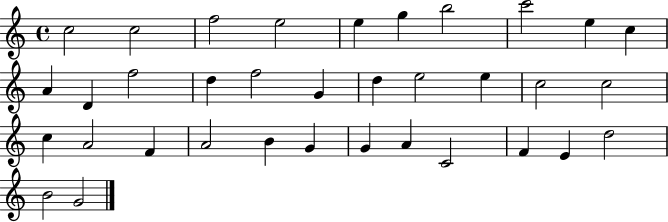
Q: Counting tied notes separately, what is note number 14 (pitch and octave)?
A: D5